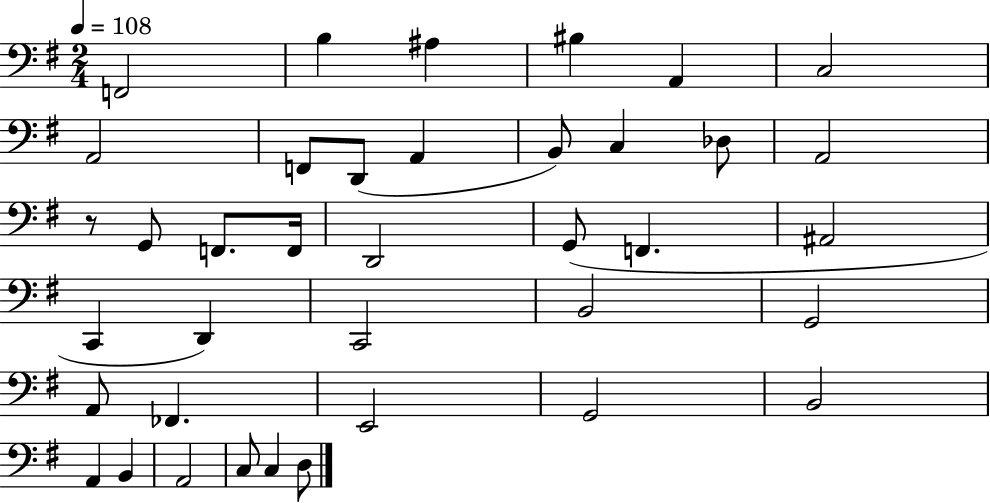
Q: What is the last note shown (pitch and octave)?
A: D3